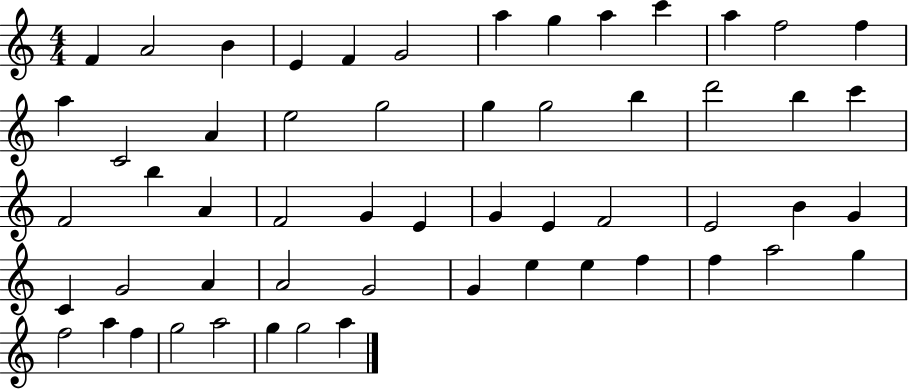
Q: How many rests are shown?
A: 0